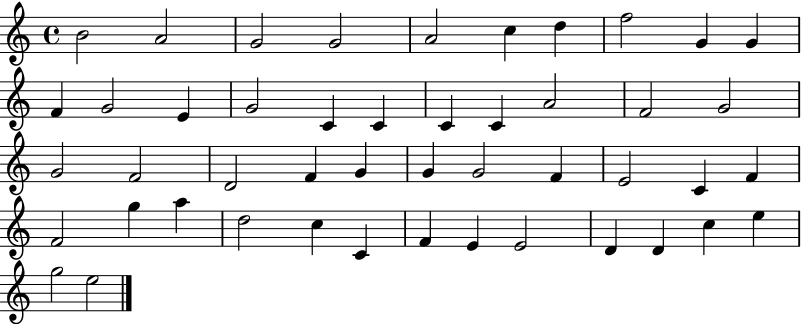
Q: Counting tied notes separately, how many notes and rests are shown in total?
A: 47